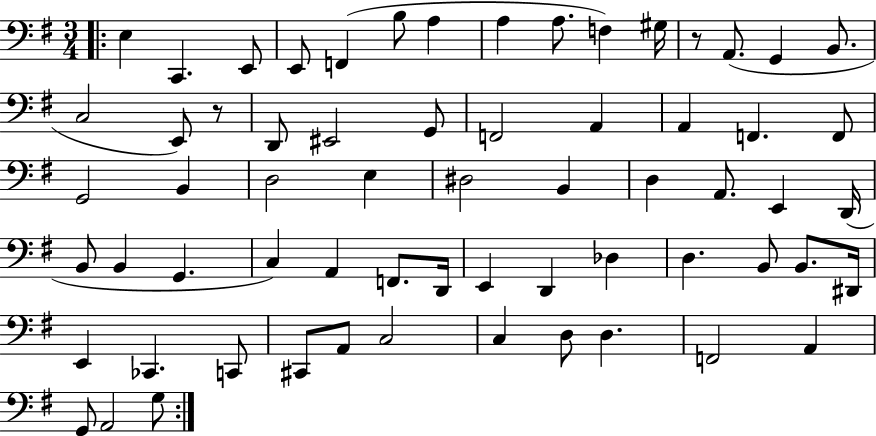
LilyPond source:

{
  \clef bass
  \numericTimeSignature
  \time 3/4
  \key g \major
  \repeat volta 2 { \bar ".|:" e4 c,4. e,8 | e,8 f,4( b8 a4 | a4 a8. f4) gis16 | r8 a,8.( g,4 b,8. | \break c2 e,8) r8 | d,8 eis,2 g,8 | f,2 a,4 | a,4 f,4. f,8 | \break g,2 b,4 | d2 e4 | dis2 b,4 | d4 a,8. e,4 d,16( | \break b,8 b,4 g,4. | c4) a,4 f,8. d,16 | e,4 d,4 des4 | d4. b,8 b,8. dis,16 | \break e,4 ces,4. c,8 | cis,8 a,8 c2 | c4 d8 d4. | f,2 a,4 | \break g,8 a,2 g8 | }
}